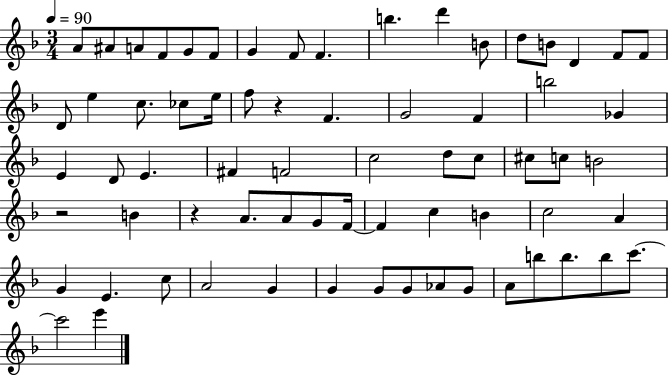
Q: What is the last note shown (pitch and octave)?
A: E6